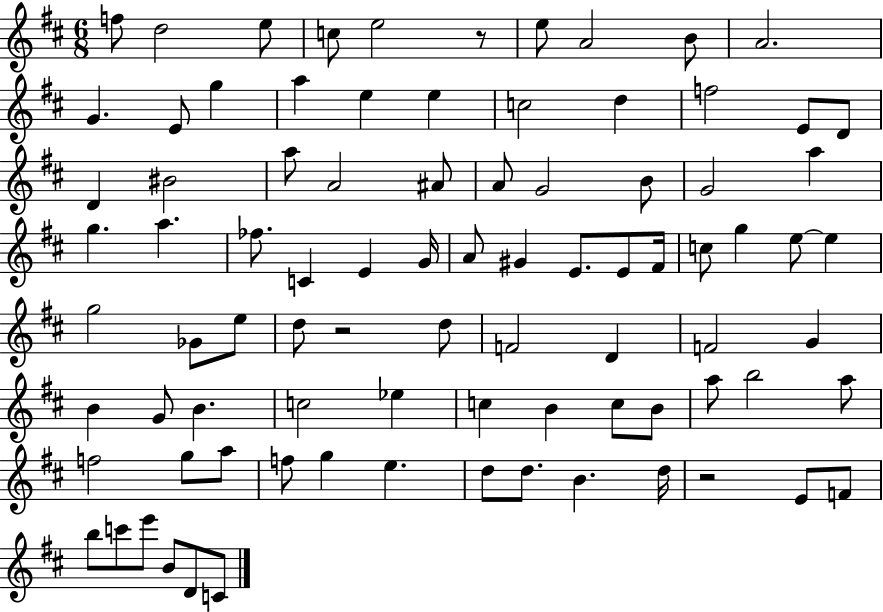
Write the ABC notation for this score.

X:1
T:
M:6/8
L:1/8
K:D
=f d4 e | =c e4 z | e A4 B | A6 |
G3 E g2 | a2 e2 e2 | =c4 d2 | =f4 E D |
D2 ^B4 | a A4 ^A | A G4 B | G4 a2 |
g3 a3 | _f3/2 =C2 E2 G/2 | A ^G2 E3/2 E F/2 | =c g2 e- e2 |
g4 _G e | d z4 d | =F4 D2 | =F4 G2 |
B2 G B3 | =c4 _e2 | =c2 B2 =c B | a b4 a |
=f4 g a | =f g2 e3 | d d3/2 B3 d/2 | z4 E =F |
b =c' e' B D =C |]